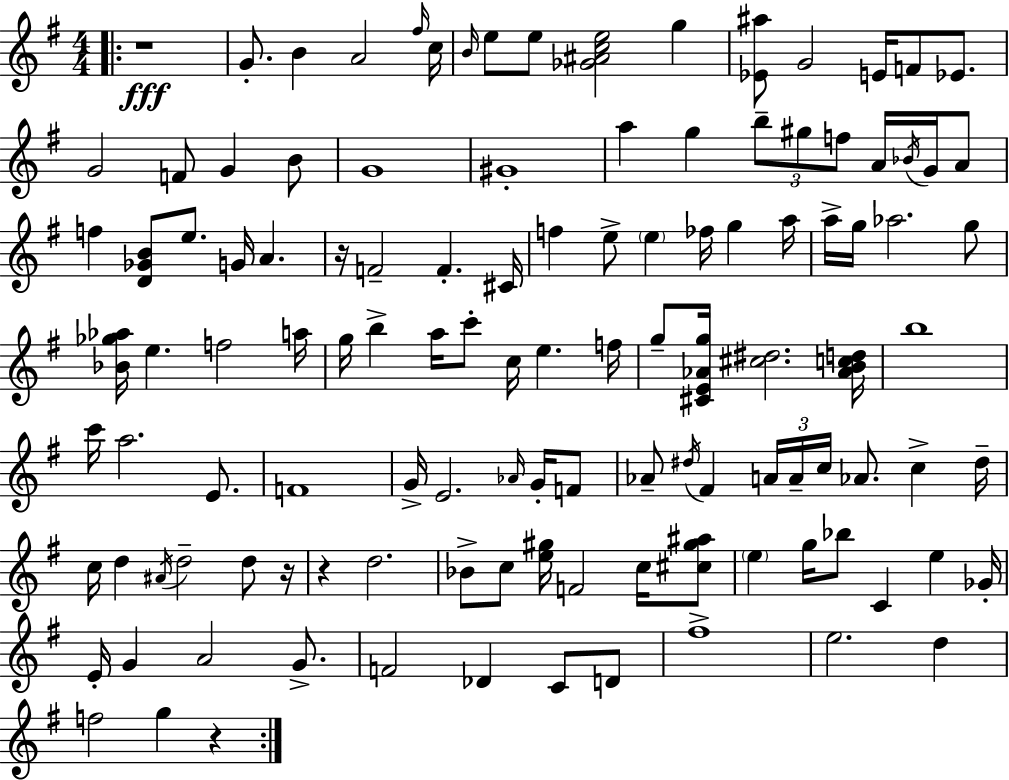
{
  \clef treble
  \numericTimeSignature
  \time 4/4
  \key g \major
  \repeat volta 2 { \bar ".|:" r1\fff | g'8.-. b'4 a'2 \grace { fis''16 } c''16 | \grace { b'16 } e''8 e''8 <ges' ais' c'' e''>2 g''4 | <ees' ais''>8 g'2 e'16 f'8 ees'8. | \break g'2 f'8 g'4 b'8 | g'1 | gis'1-. | a''4 g''4 \tuplet 3/2 { b''8-- gis''8 f''8 } a'16 \acciaccatura { bes'16 } g'16 a'8 | \break f''4 <d' ges' b'>8 e''8. g'16 a'4. | r16 f'2-- f'4.-. cis'16 | f''4 e''8-> \parenthesize e''4 fes''16 g''4 a''16 | a''16-> g''16 aes''2. g''8 | \break <bes' ges'' aes''>16 e''4. f''2 a''16 | g''16 b''4-> a''16 c'''8-. c''16 e''4. f''16 | g''8-- <cis' e' aes' g''>16 <cis'' dis''>2. <aes' b' c'' d''>16 | b''1 | \break c'''16 a''2. e'8. | f'1 | g'16-> e'2. \grace { aes'16 } g'16-. f'8 | aes'8-- \acciaccatura { dis''16 } fis'4 \tuplet 3/2 { a'16 a'16-- c''16 } aes'8. c''4-> dis''16-- | \break c''16 d''4 \acciaccatura { ais'16 } d''2-- d''8 r16 | r4 d''2. | bes'8-> c''8 <e'' gis''>16 f'2 c''16 <cis'' gis'' ais''>8 | \parenthesize e''4 g''16 bes''8 c'4 e''4 ges'16-. | \break e'16-. g'4 a'2 g'8.-> | f'2 des'4 c'8 d'8 | fis''1-> | e''2. d''4 | \break f''2 g''4 r4 | }
}